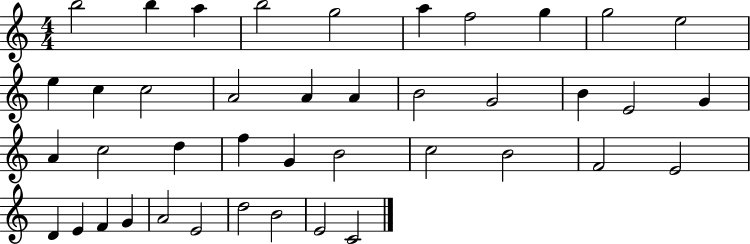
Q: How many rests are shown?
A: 0